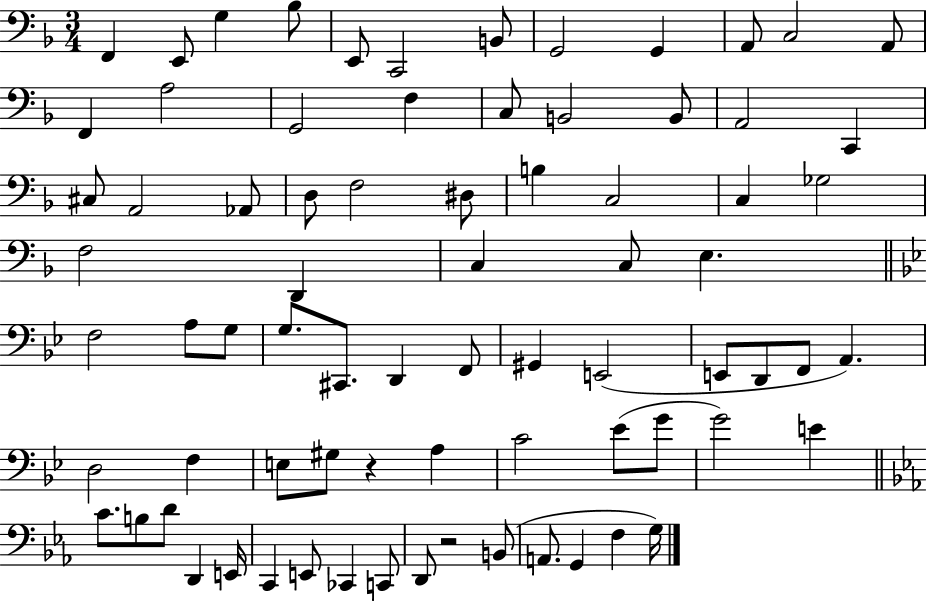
{
  \clef bass
  \numericTimeSignature
  \time 3/4
  \key f \major
  f,4 e,8 g4 bes8 | e,8 c,2 b,8 | g,2 g,4 | a,8 c2 a,8 | \break f,4 a2 | g,2 f4 | c8 b,2 b,8 | a,2 c,4 | \break cis8 a,2 aes,8 | d8 f2 dis8 | b4 c2 | c4 ges2 | \break f2 d,4 | c4 c8 e4. | \bar "||" \break \key bes \major f2 a8 g8 | g8. cis,8. d,4 f,8 | gis,4 e,2( | e,8 d,8 f,8 a,4.) | \break d2 f4 | e8 gis8 r4 a4 | c'2 ees'8( g'8 | g'2) e'4 | \break \bar "||" \break \key ees \major c'8. b8 d'8 d,4 e,16 | c,4 e,8 ces,4 c,8 | d,8 r2 b,8( | a,8. g,4 f4 g16) | \break \bar "|."
}